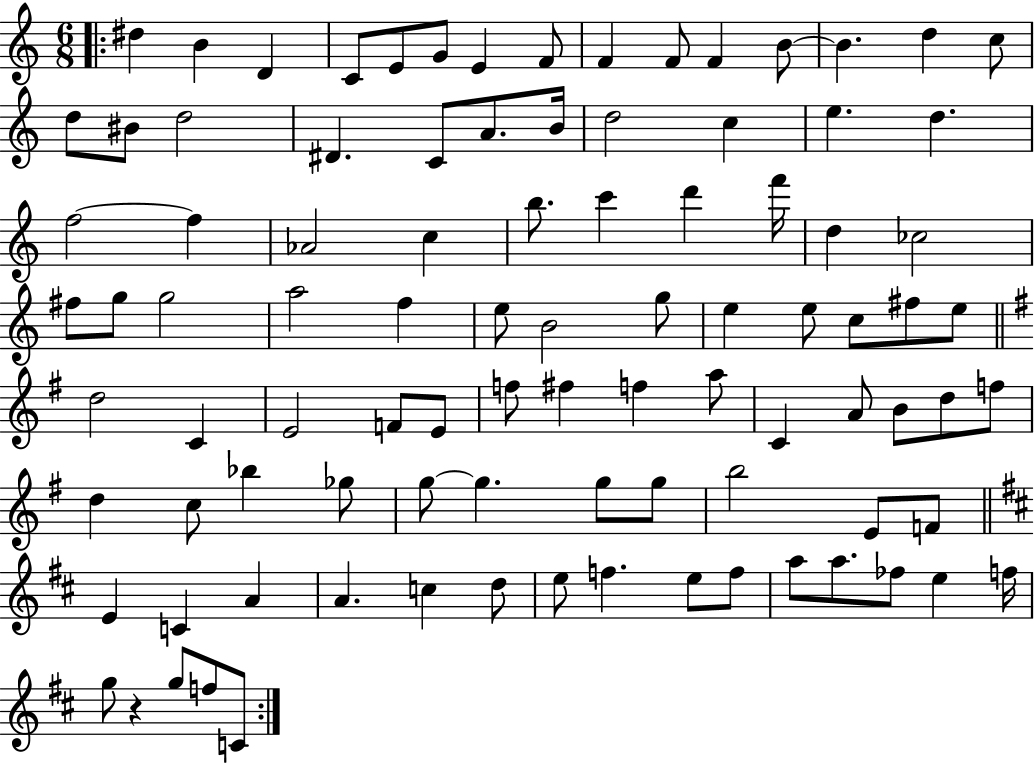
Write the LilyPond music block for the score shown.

{
  \clef treble
  \numericTimeSignature
  \time 6/8
  \key c \major
  \repeat volta 2 { \bar ".|:" dis''4 b'4 d'4 | c'8 e'8 g'8 e'4 f'8 | f'4 f'8 f'4 b'8~ | b'4. d''4 c''8 | \break d''8 bis'8 d''2 | dis'4. c'8 a'8. b'16 | d''2 c''4 | e''4. d''4. | \break f''2~ f''4 | aes'2 c''4 | b''8. c'''4 d'''4 f'''16 | d''4 ces''2 | \break fis''8 g''8 g''2 | a''2 f''4 | e''8 b'2 g''8 | e''4 e''8 c''8 fis''8 e''8 | \break \bar "||" \break \key g \major d''2 c'4 | e'2 f'8 e'8 | f''8 fis''4 f''4 a''8 | c'4 a'8 b'8 d''8 f''8 | \break d''4 c''8 bes''4 ges''8 | g''8~ g''4. g''8 g''8 | b''2 e'8 f'8 | \bar "||" \break \key d \major e'4 c'4 a'4 | a'4. c''4 d''8 | e''8 f''4. e''8 f''8 | a''8 a''8. fes''8 e''4 f''16 | \break g''8 r4 g''8 f''8 c'8 | }
}